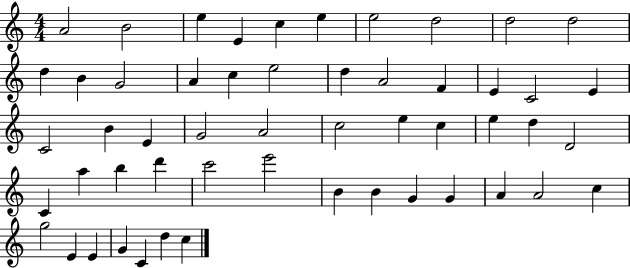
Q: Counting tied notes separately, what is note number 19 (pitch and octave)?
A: F4